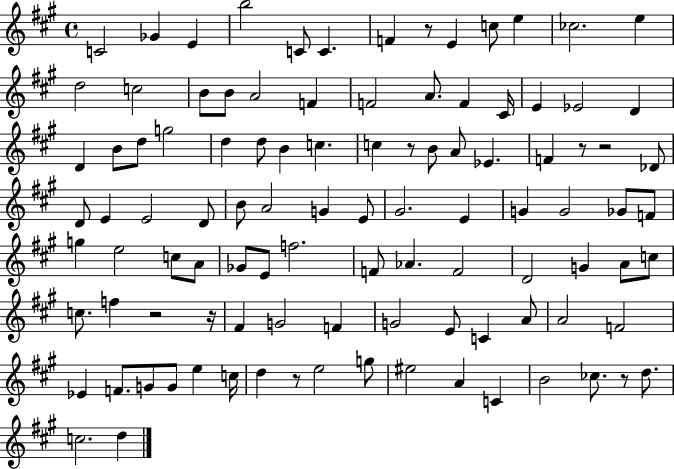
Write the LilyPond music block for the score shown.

{
  \clef treble
  \time 4/4
  \defaultTimeSignature
  \key a \major
  c'2 ges'4 e'4 | b''2 c'8 c'4. | f'4 r8 e'4 c''8 e''4 | ces''2. e''4 | \break d''2 c''2 | b'8 b'8 a'2 f'4 | f'2 a'8. f'4 cis'16 | e'4 ees'2 d'4 | \break d'4 b'8 d''8 g''2 | d''4 d''8 b'4 c''4. | c''4 r8 b'8 a'8 ees'4. | f'4 r8 r2 des'8 | \break d'8 e'4 e'2 d'8 | b'8 a'2 g'4 e'8 | gis'2. e'4 | g'4 g'2 ges'8 f'8 | \break g''4 e''2 c''8 a'8 | ges'8 e'8 f''2. | f'8 aes'4. f'2 | d'2 g'4 a'8 c''8 | \break c''8. f''4 r2 r16 | fis'4 g'2 f'4 | g'2 e'8 c'4 a'8 | a'2 f'2 | \break ees'4 f'8. g'8 g'8 e''4 c''16 | d''4 r8 e''2 g''8 | eis''2 a'4 c'4 | b'2 ces''8. r8 d''8. | \break c''2. d''4 | \bar "|."
}